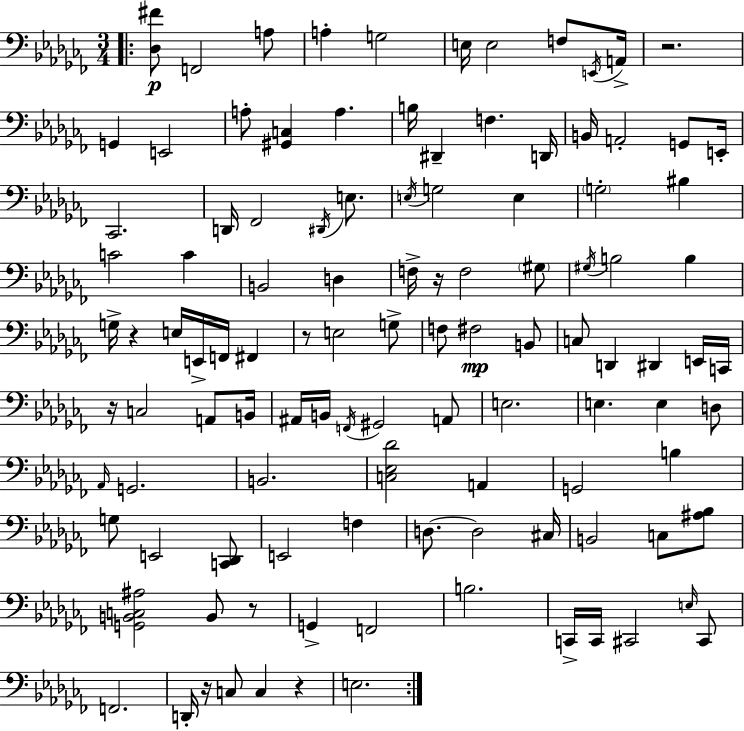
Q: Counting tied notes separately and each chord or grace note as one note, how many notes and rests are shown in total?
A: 111